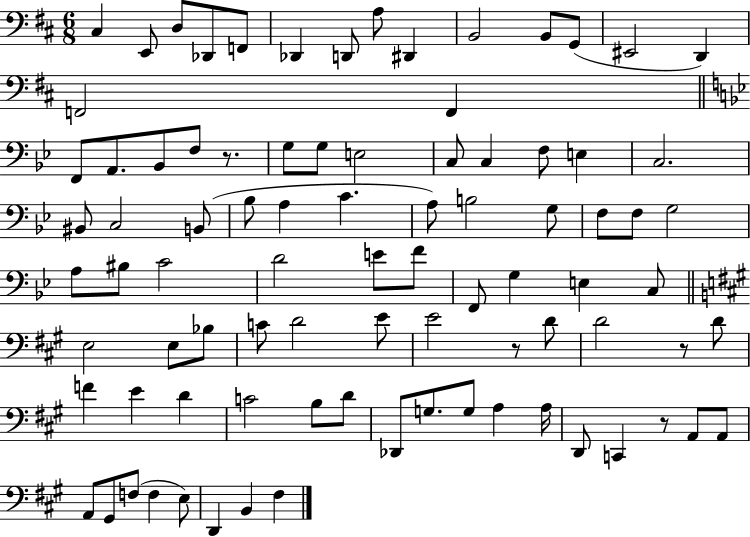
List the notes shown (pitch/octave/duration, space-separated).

C#3/q E2/e D3/e Db2/e F2/e Db2/q D2/e A3/e D#2/q B2/h B2/e G2/e E#2/h D2/q F2/h F2/q F2/e A2/e. Bb2/e F3/e R/e. G3/e G3/e E3/h C3/e C3/q F3/e E3/q C3/h. B#2/e C3/h B2/e Bb3/e A3/q C4/q. A3/e B3/h G3/e F3/e F3/e G3/h A3/e B#3/e C4/h D4/h E4/e F4/e F2/e G3/q E3/q C3/e E3/h E3/e Bb3/e C4/e D4/h E4/e E4/h R/e D4/e D4/h R/e D4/e F4/q E4/q D4/q C4/h B3/e D4/e Db2/e G3/e. G3/e A3/q A3/s D2/e C2/q R/e A2/e A2/e A2/e G#2/e F3/e F3/q E3/e D2/q B2/q F#3/q